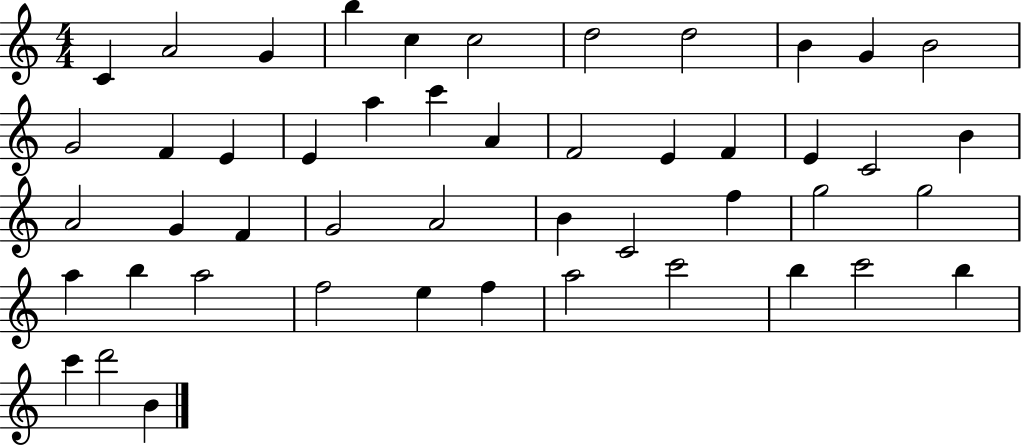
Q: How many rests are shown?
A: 0